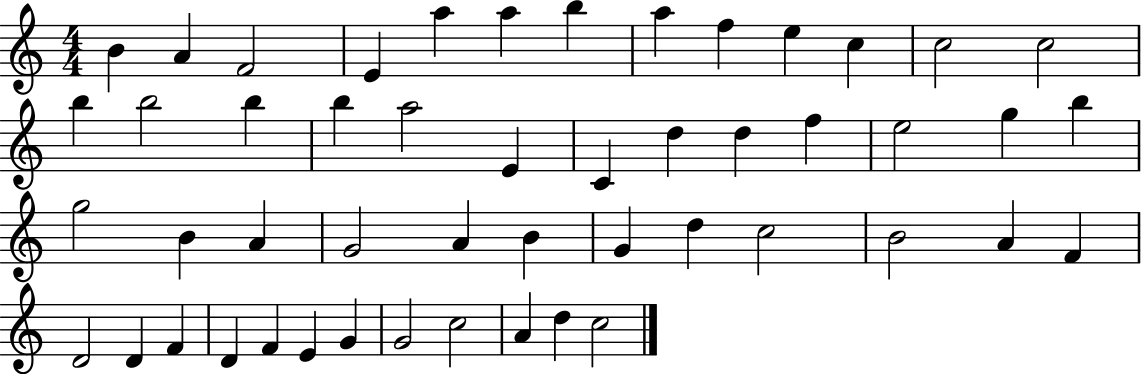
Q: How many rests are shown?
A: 0